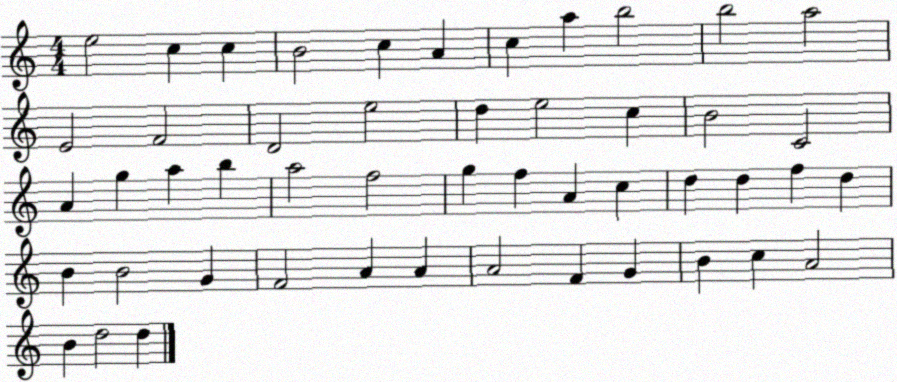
X:1
T:
M:4/4
L:1/8
K:C
e4 c2 c2 | B4 c2 A2 | c2 a2 b4 | b4 a4 |
E4 F4 | D4 e4 | d2 e4 c2 | B4 C4 |
A2 g2 a2 b2 | a4 f4 | g2 f2 A2 c2 | d2 d2 f2 d2 |
B2 B4 G2 | F4 A2 A2 | A4 F2 G2 | B2 c2 A4 |
B2 d4 d2 |]